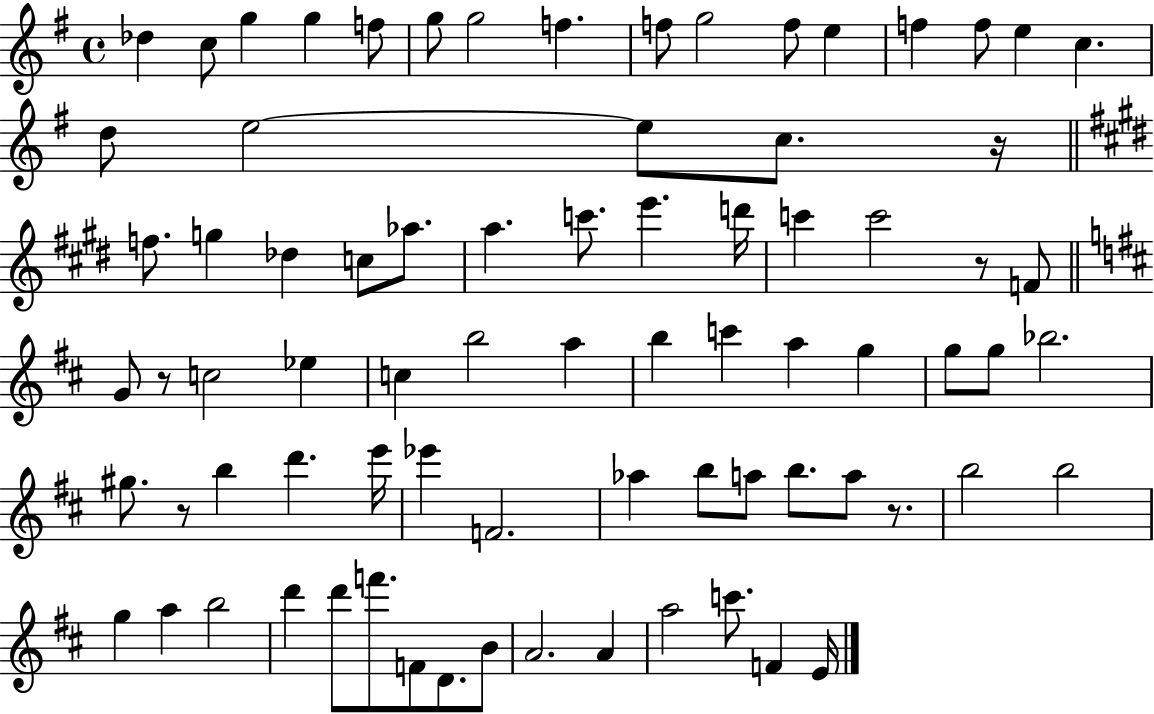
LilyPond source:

{
  \clef treble
  \time 4/4
  \defaultTimeSignature
  \key g \major
  des''4 c''8 g''4 g''4 f''8 | g''8 g''2 f''4. | f''8 g''2 f''8 e''4 | f''4 f''8 e''4 c''4. | \break d''8 e''2~ e''8 c''8. r16 | \bar "||" \break \key e \major f''8. g''4 des''4 c''8 aes''8. | a''4. c'''8. e'''4. d'''16 | c'''4 c'''2 r8 f'8 | \bar "||" \break \key d \major g'8 r8 c''2 ees''4 | c''4 b''2 a''4 | b''4 c'''4 a''4 g''4 | g''8 g''8 bes''2. | \break gis''8. r8 b''4 d'''4. e'''16 | ees'''4 f'2. | aes''4 b''8 a''8 b''8. a''8 r8. | b''2 b''2 | \break g''4 a''4 b''2 | d'''4 d'''8 f'''8. f'8 d'8. b'8 | a'2. a'4 | a''2 c'''8. f'4 e'16 | \break \bar "|."
}